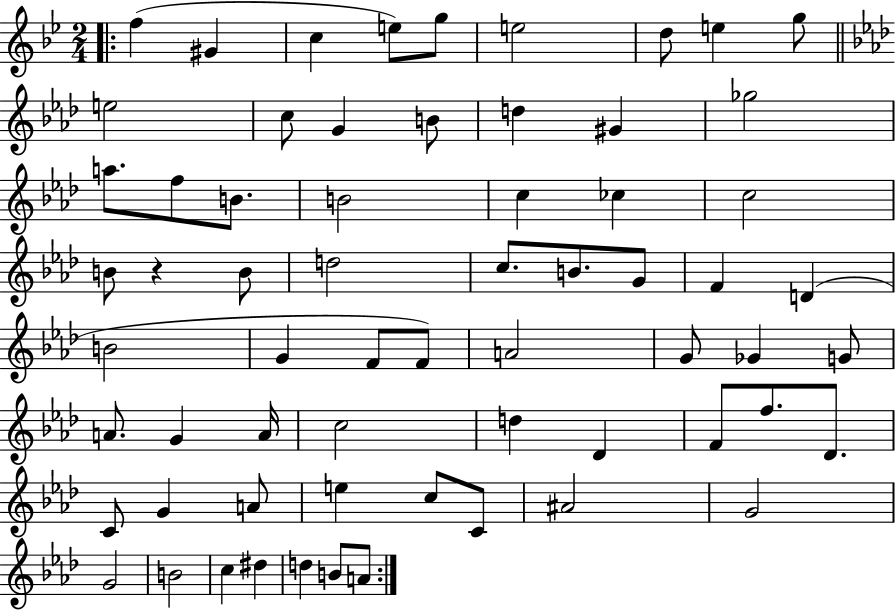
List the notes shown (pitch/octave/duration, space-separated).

F5/q G#4/q C5/q E5/e G5/e E5/h D5/e E5/q G5/e E5/h C5/e G4/q B4/e D5/q G#4/q Gb5/h A5/e. F5/e B4/e. B4/h C5/q Cb5/q C5/h B4/e R/q B4/e D5/h C5/e. B4/e. G4/e F4/q D4/q B4/h G4/q F4/e F4/e A4/h G4/e Gb4/q G4/e A4/e. G4/q A4/s C5/h D5/q Db4/q F4/e F5/e. Db4/e. C4/e G4/q A4/e E5/q C5/e C4/e A#4/h G4/h G4/h B4/h C5/q D#5/q D5/q B4/e A4/e